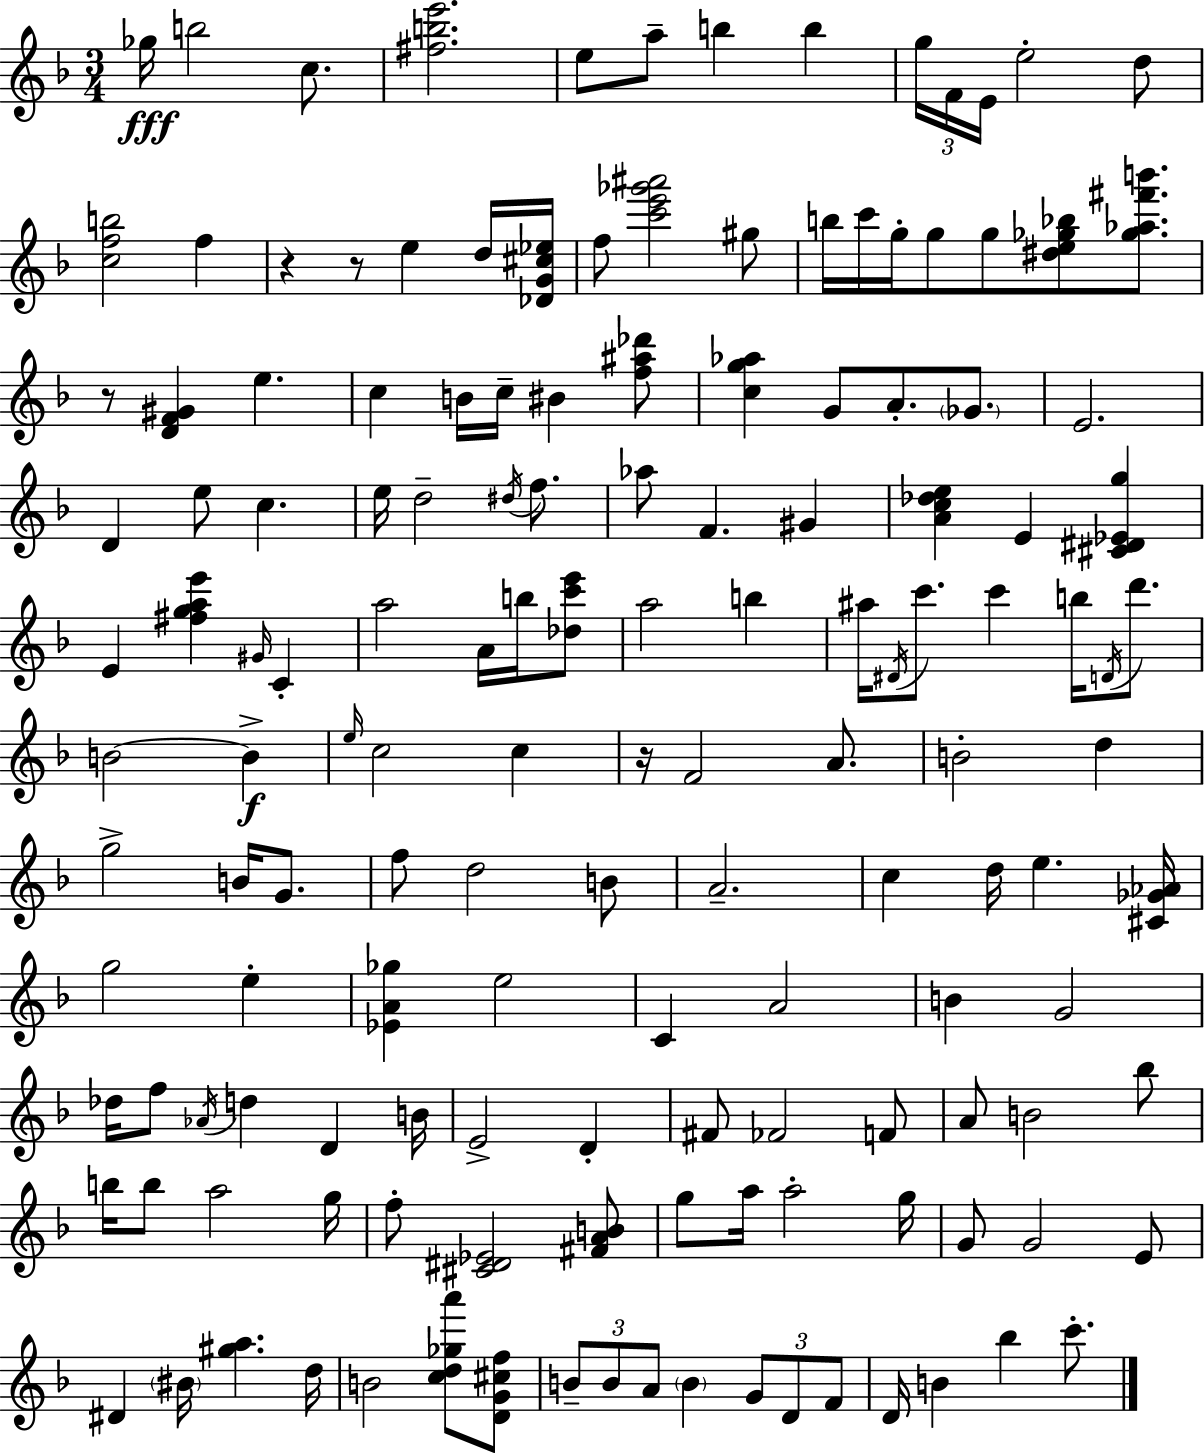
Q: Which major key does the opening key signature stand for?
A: F major